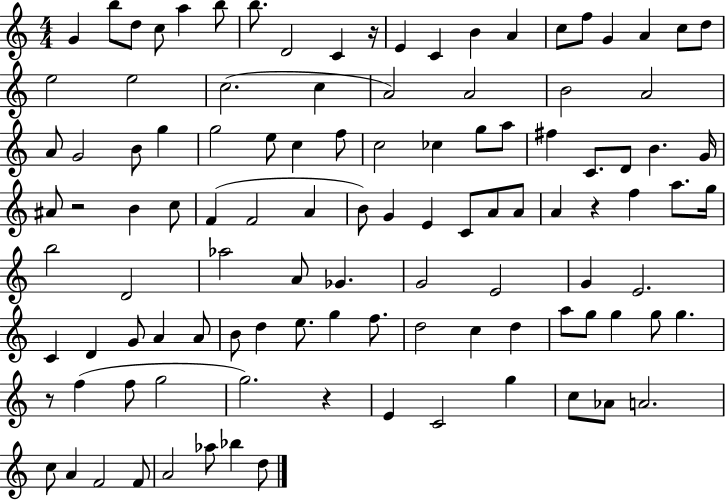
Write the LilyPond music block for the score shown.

{
  \clef treble
  \numericTimeSignature
  \time 4/4
  \key c \major
  g'4 b''8 d''8 c''8 a''4 b''8 | b''8. d'2 c'4 r16 | e'4 c'4 b'4 a'4 | c''8 f''8 g'4 a'4 c''8 d''8 | \break e''2 e''2 | c''2.( c''4 | a'2) a'2 | b'2 a'2 | \break a'8 g'2 b'8 g''4 | g''2 e''8 c''4 f''8 | c''2 ces''4 g''8 a''8 | fis''4 c'8. d'8 b'4. g'16 | \break ais'8 r2 b'4 c''8 | f'4( f'2 a'4 | b'8) g'4 e'4 c'8 a'8 a'8 | a'4 r4 f''4 a''8. g''16 | \break b''2 d'2 | aes''2 a'8 ges'4. | g'2 e'2 | g'4 e'2. | \break c'4 d'4 g'8 a'4 a'8 | b'8 d''4 e''8. g''4 f''8. | d''2 c''4 d''4 | a''8 g''8 g''4 g''8 g''4. | \break r8 f''4( f''8 g''2 | g''2.) r4 | e'4 c'2 g''4 | c''8 aes'8 a'2. | \break c''8 a'4 f'2 f'8 | a'2 aes''8 bes''4 d''8 | \bar "|."
}